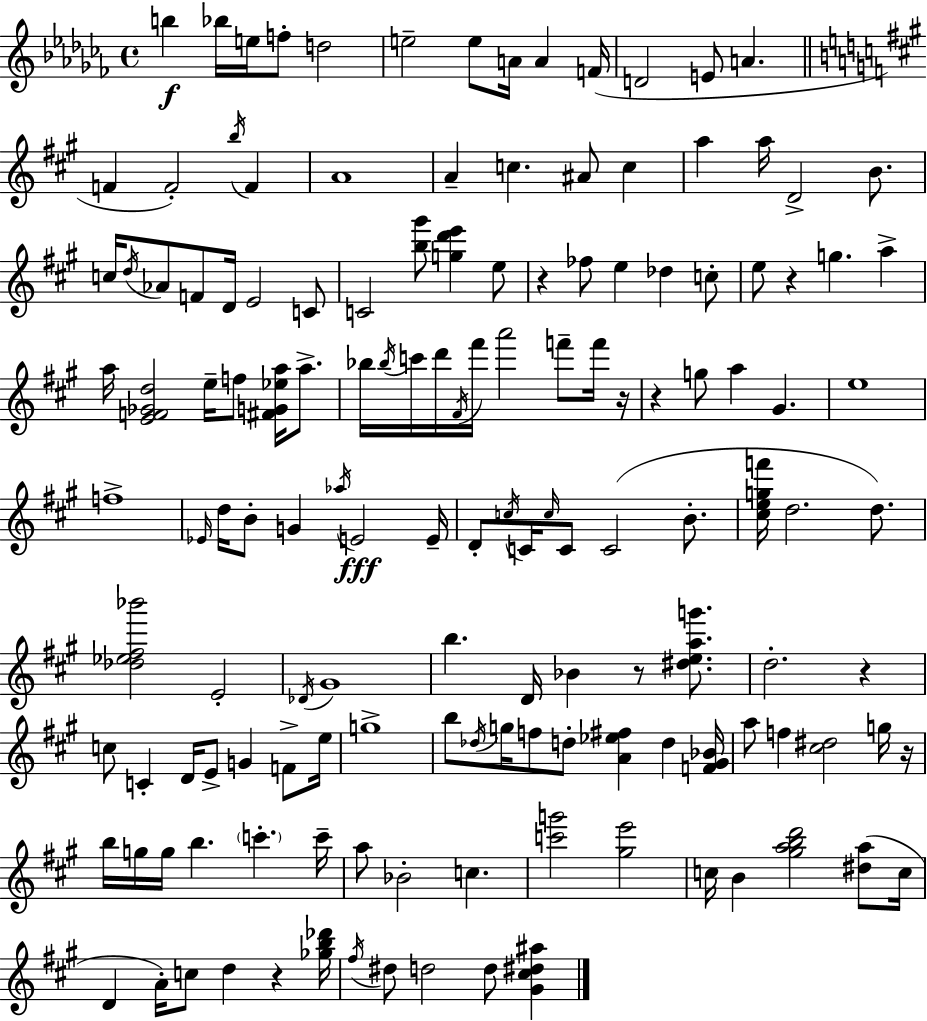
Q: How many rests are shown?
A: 8